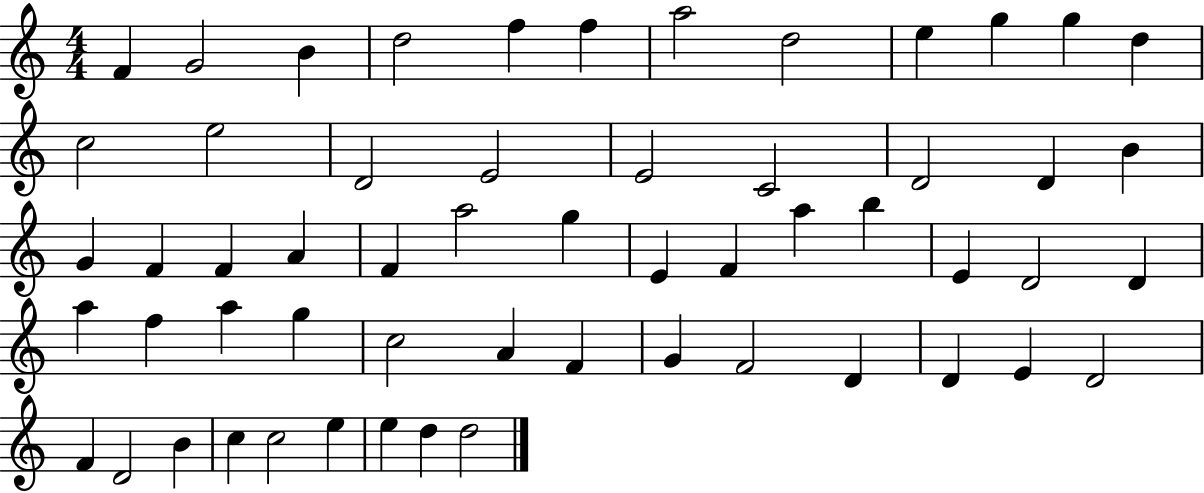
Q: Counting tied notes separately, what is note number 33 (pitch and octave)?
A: E4